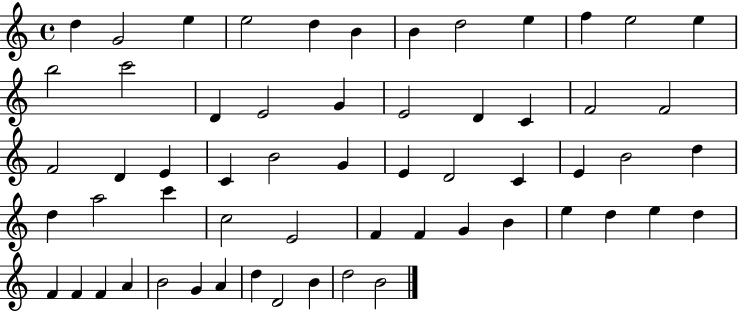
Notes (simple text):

D5/q G4/h E5/q E5/h D5/q B4/q B4/q D5/h E5/q F5/q E5/h E5/q B5/h C6/h D4/q E4/h G4/q E4/h D4/q C4/q F4/h F4/h F4/h D4/q E4/q C4/q B4/h G4/q E4/q D4/h C4/q E4/q B4/h D5/q D5/q A5/h C6/q C5/h E4/h F4/q F4/q G4/q B4/q E5/q D5/q E5/q D5/q F4/q F4/q F4/q A4/q B4/h G4/q A4/q D5/q D4/h B4/q D5/h B4/h